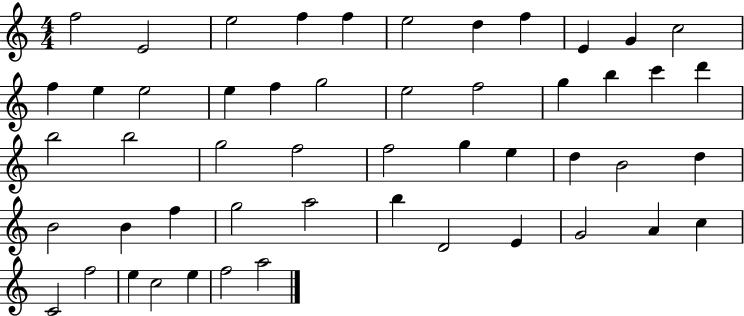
{
  \clef treble
  \numericTimeSignature
  \time 4/4
  \key c \major
  f''2 e'2 | e''2 f''4 f''4 | e''2 d''4 f''4 | e'4 g'4 c''2 | \break f''4 e''4 e''2 | e''4 f''4 g''2 | e''2 f''2 | g''4 b''4 c'''4 d'''4 | \break b''2 b''2 | g''2 f''2 | f''2 g''4 e''4 | d''4 b'2 d''4 | \break b'2 b'4 f''4 | g''2 a''2 | b''4 d'2 e'4 | g'2 a'4 c''4 | \break c'2 f''2 | e''4 c''2 e''4 | f''2 a''2 | \bar "|."
}